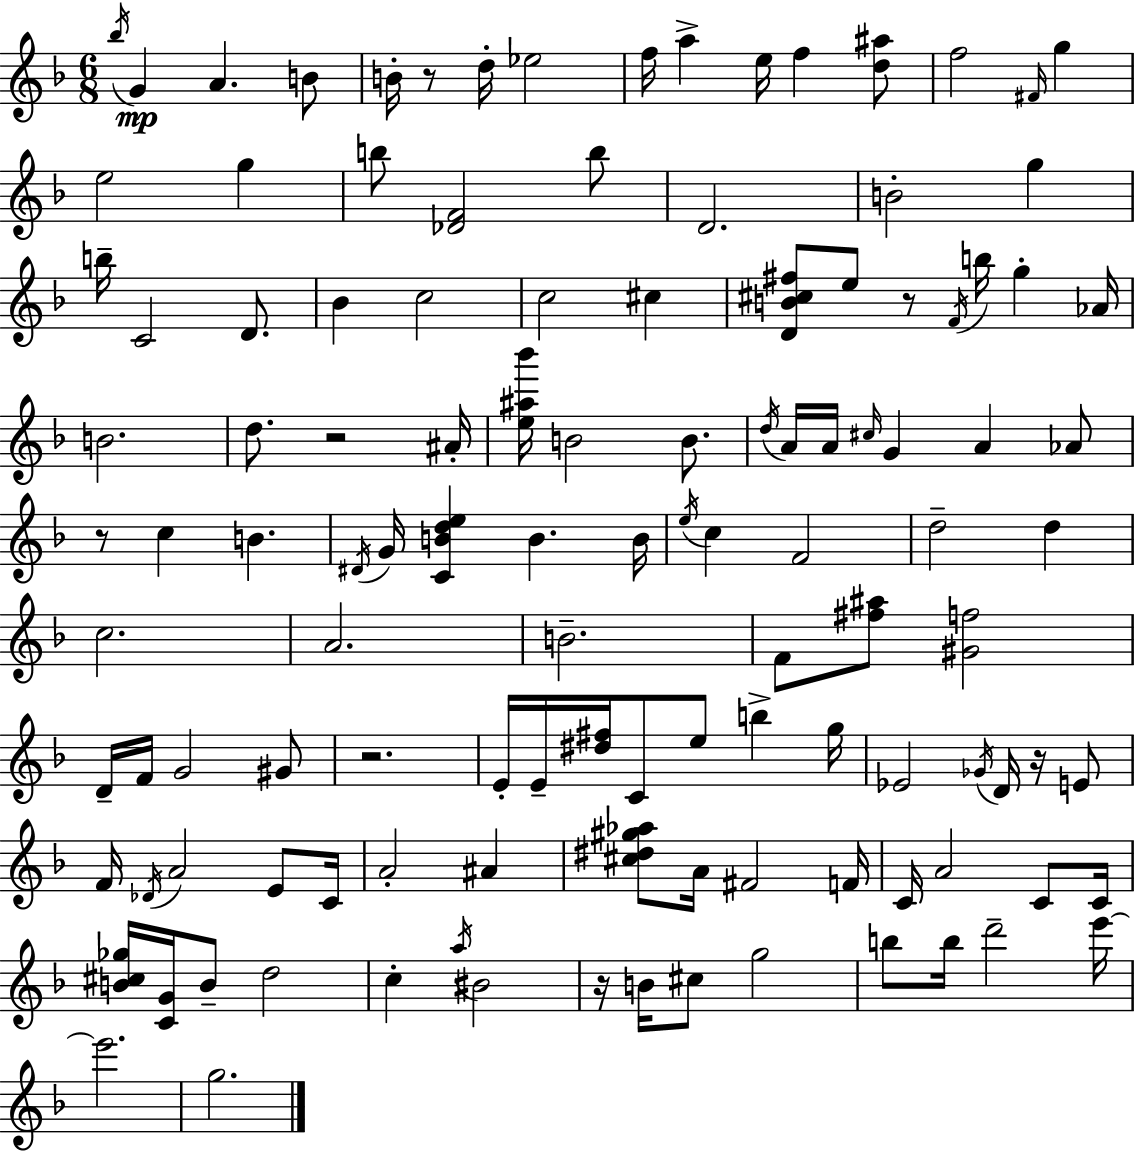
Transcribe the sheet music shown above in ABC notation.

X:1
T:
M:6/8
L:1/8
K:F
{/b/2} !mp!G2 A3 =B | .=B/2 z .d/2 _e4 | f/2 !accent!a2 e/2 f2 [d^a] | f4 {^F/2} g2 |
e4 g2 | =b [_DF]4 =b | D6 | .=B4 g2 |
!tenuto!=b/2 C4 D3/2 | B2 c4 | c4 ^c2 | [D=B^c^f] e z {/=F/2} =b/2 .g2 _A/2 |
=B6 | d3/2 z4 .^A/2 | [e^ab']/2 =B4 =B3/2 | {/d/2} A/2 A/2 {^c/2} G2 A2 _A |
z c2 =B3 | {/^D/2} G/2 [C=B=de]2 =B3 =B/2 | {/e/2} c2 F4 | !tenuto!d4 d2 |
c6 | A6 | !tenuto!=B6 | F [^f^a] [^G=f]4 |
!tenuto!D/2 F/2 G4 ^G | z6 | .E/2 !tenuto!E/2 [^d^f]/2 C e !accent!=b2 g/2 | _E4 {/_G/2} D/2 z/2 =E |
F/2 {/_D/2} A4 E C/2 | .A4 ^A2 | [^c^d^g_a] =A/2 ^F4 =F/2 | C/2 A4 C C/2 |
[=B^c_g]/2 [=C=G]/2 !tenuto!=B d4 | .c2 {/a/2} ^B4 | z/2 =B/2 ^c g4 | =b =b/2 !tenuto!d'4 e'/2- |
e'6 | g6 |]